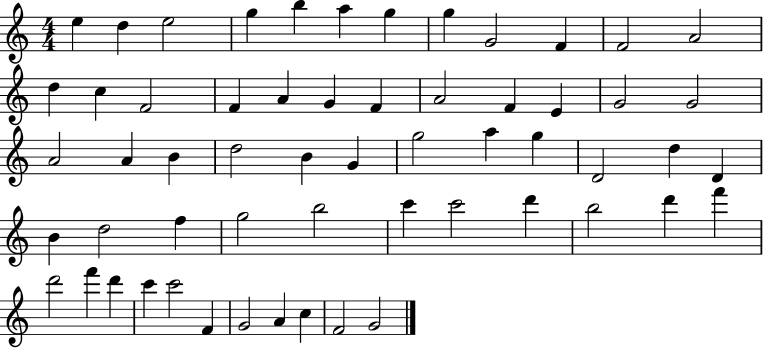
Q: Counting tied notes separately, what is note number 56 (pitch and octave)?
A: C5